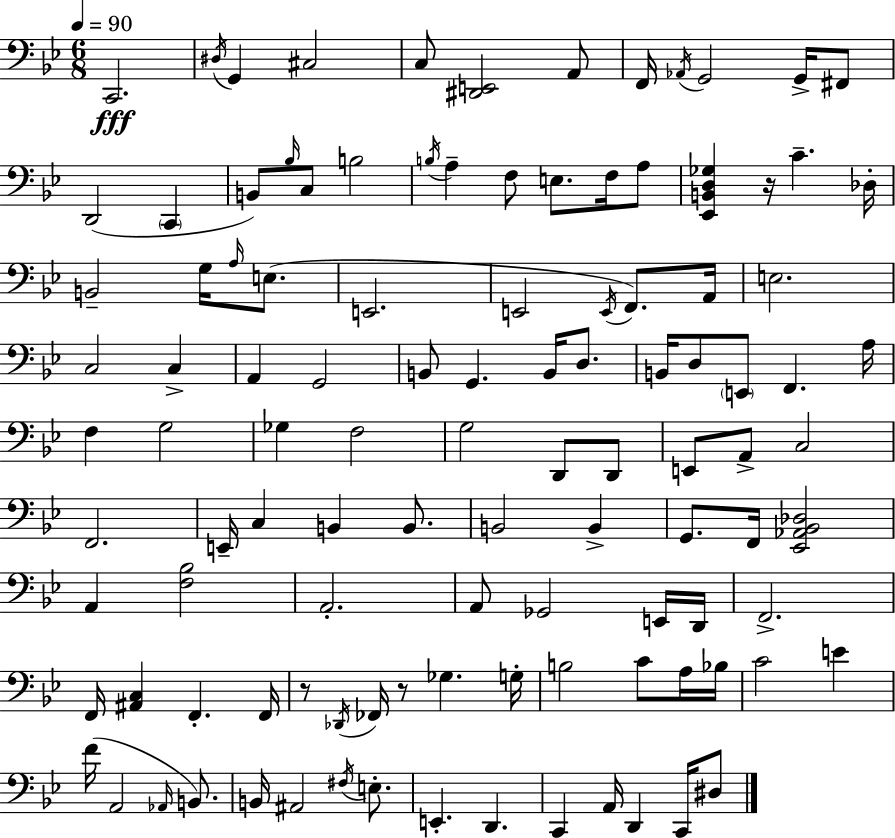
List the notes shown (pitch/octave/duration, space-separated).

C2/h. {D#3/s} G2/q C#3/h C3/e [D#2,E2]/h A2/e F2/s {Ab2/s} G2/h G2/s F#2/e D2/h C2/q B2/e {Bb3/s} C3/e B3/h {B3/s} A3/q F3/e E3/e. F3/s A3/e [Eb2,B2,D3,Gb3]/q R/s C4/q. Db3/s B2/h G3/s {A3/s} E3/e. E2/h. E2/h {E2/s} F2/e. A2/s E3/h. C3/h C3/q A2/q G2/h B2/e G2/q. B2/s D3/e. B2/s D3/e E2/e F2/q. A3/s F3/q G3/h Gb3/q F3/h G3/h D2/e D2/e E2/e A2/e C3/h F2/h. E2/s C3/q B2/q B2/e. B2/h B2/q G2/e. F2/s [Eb2,Ab2,Bb2,Db3]/h A2/q [F3,Bb3]/h A2/h. A2/e Gb2/h E2/s D2/s F2/h. F2/s [A#2,C3]/q F2/q. F2/s R/e {Db2/s} Fb2/s R/e Gb3/q. G3/s B3/h C4/e A3/s Bb3/s C4/h E4/q F4/s A2/h {Ab2/s} B2/e. B2/s A#2/h {F#3/s} E3/e. E2/q. D2/q. C2/q A2/s D2/q C2/s D#3/e